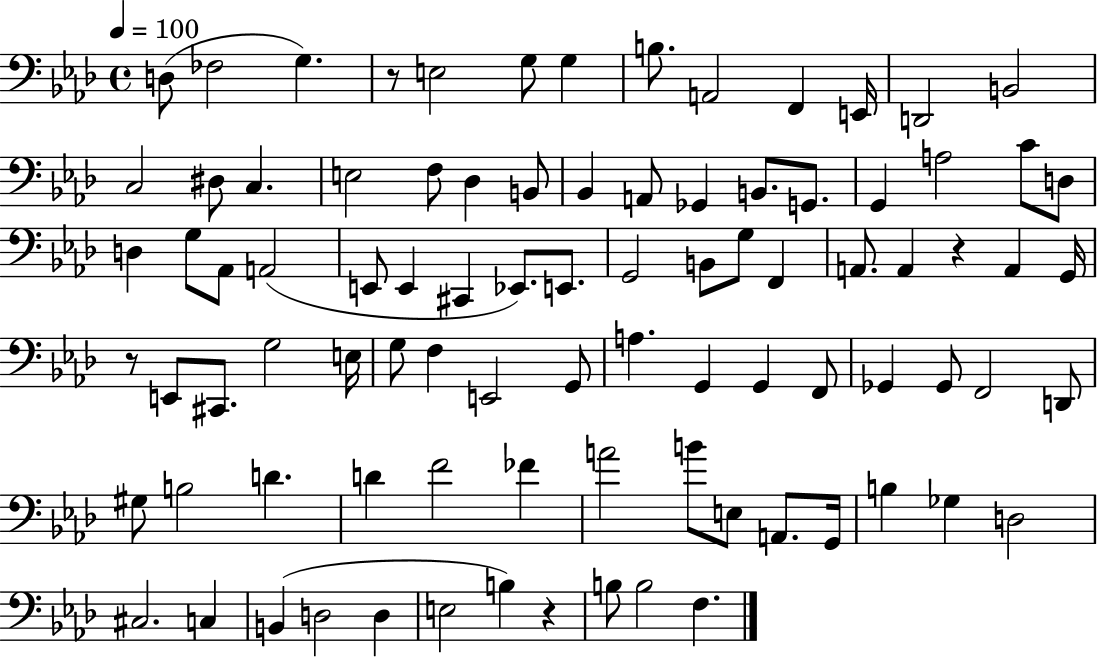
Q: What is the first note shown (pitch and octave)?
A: D3